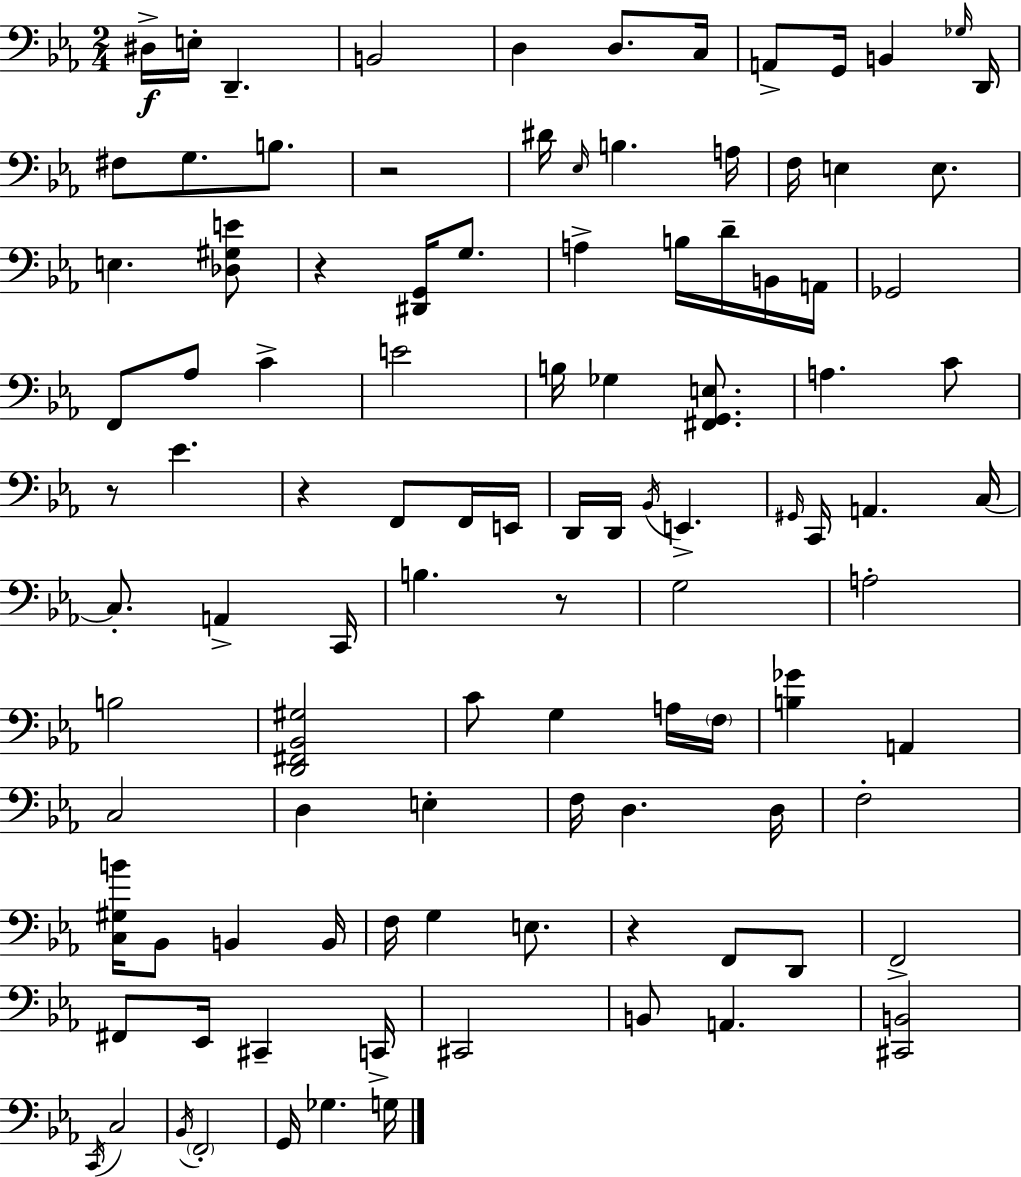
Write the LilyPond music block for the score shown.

{
  \clef bass
  \numericTimeSignature
  \time 2/4
  \key c \minor
  dis16->\f e16-. d,4.-- | b,2 | d4 d8. c16 | a,8-> g,16 b,4 \grace { ges16 } d,16 | \break fis8 g8. b8. | r2 | dis'16 \grace { ees16 } b4. a16 | f16 e4 e8. | \break e4. <des gis e'>8 | r4 <dis, g,>16 g8. | a4-> b16 d'16-- b,16 a,16 | ges,2 | \break f,8 aes8 c'4-> | e'2 | b16 ges4 <fis, g, e>8. | a4. c'8 | \break r8 ees'4. | r4 f,8 f,16 e,16 | d,16 d,16 \acciaccatura { bes,16 } e,4.-> | \grace { gis,16 } c,16 a,4. c16~ | \break c8.-. a,4-> c,16 | b4. r8 | g2 | a2-. | \break b2 | <d, fis, bes, gis>2 | c'8 g4 a16 \parenthesize f16 | <b ges'>4 a,4 | \break c2 | d4 e4-. | f16 d4. d16 | f2-. | \break <c gis b'>16 bes,8 b,4 b,16 | f16 g4 e8. | r4 f,8 d,8 | f,2-> | \break fis,8 ees,16 cis,4-- c,16-> | cis,2 | b,8 a,4. | <cis, b,>2 | \break \acciaccatura { c,16 } c2 | \acciaccatura { bes,16 } \parenthesize f,2-. | g,16 ges4. g16 | \bar "|."
}